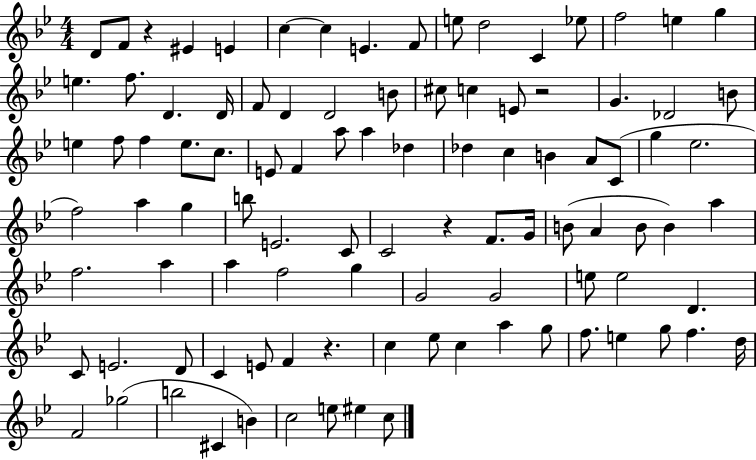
X:1
T:
M:4/4
L:1/8
K:Bb
D F z2 ^E2 =E2 | c2- c2 =E3 F | =e d4 C2 _e | f4 =e2 g2 |
=e3 f3/2 D3 D/2 | F D2 D4 =B | ^c =c2 =E z4 | G3 _D4 =B |
=e2 f f2 =e3/2 c3/2 | =E F2 a a2 _d2 | _d2 c2 =B2 A (C | g2 e6 |
f4) a2 g2 | =b =E6 C | C4 z2 F3/2 G/2 | (=B A2 =B =B2) a2 |
f6 a2 | a2 f4 g2 | G4 G4 | =e =e4 D3 |
C =E6 D | C2 =E F2 z3 | c2 e c2 a2 g | f3/2 =e2 g f3 d/2 |
F4 (_g4 | =b4 ^C2 =B2) | c4 =e ^e2 c |]